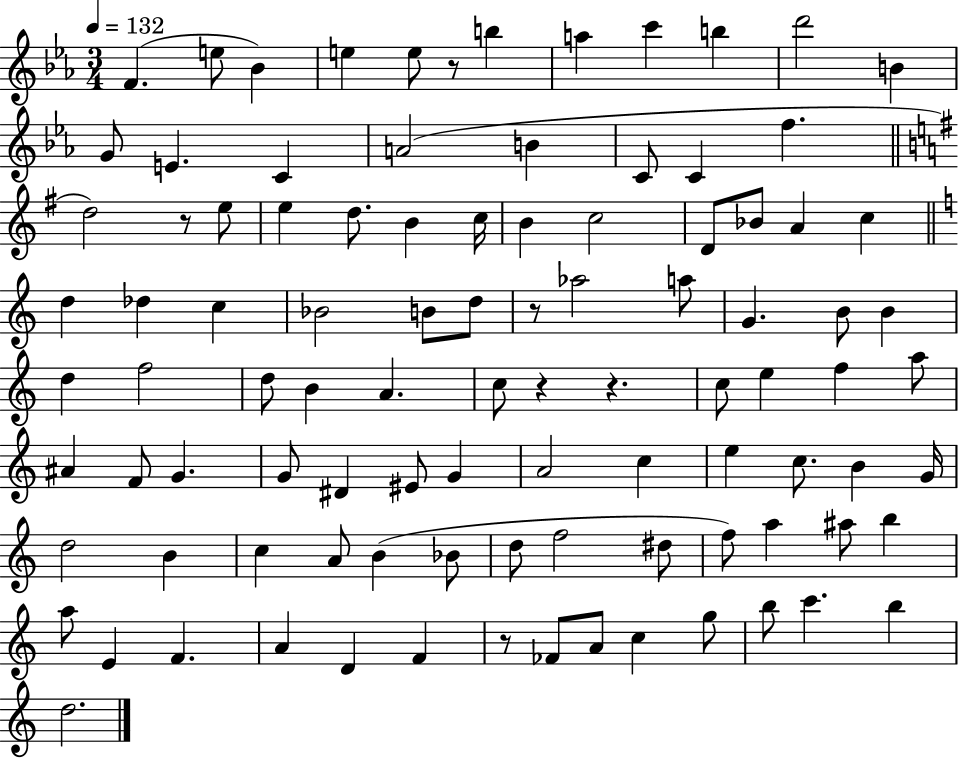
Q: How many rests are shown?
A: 6